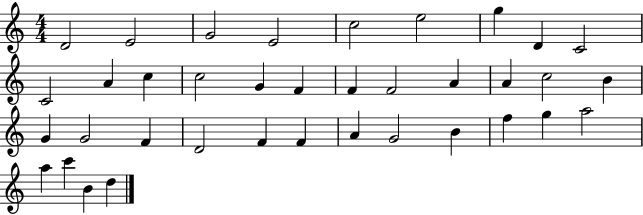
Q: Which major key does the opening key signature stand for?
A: C major